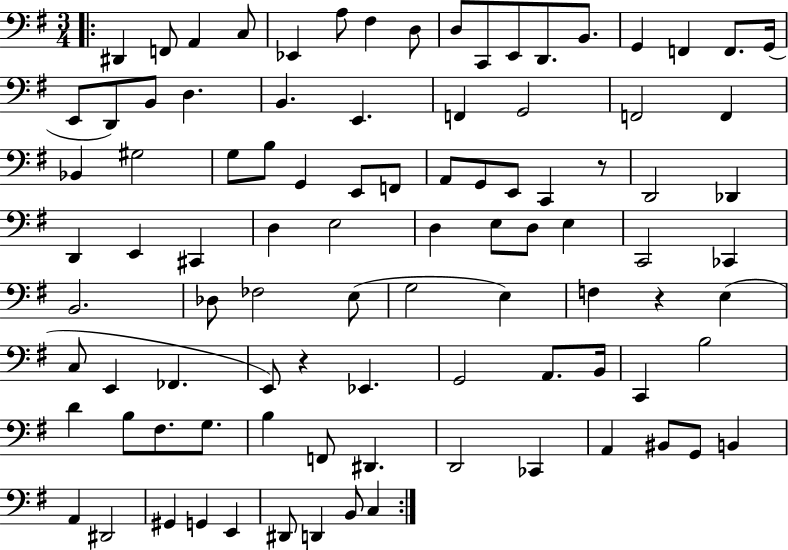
X:1
T:
M:3/4
L:1/8
K:G clef=bass
|: ^D,,2 =F,, A,,2 C, | _E,,2 A, F,2 D, | D, C,, E,, D,,3/2 B,,3/2 | G,,2 =F,,2 =F,,3/2 (G,,/2 |
E,, D,,) B,, D,3 | B,,3 E,,3 | =F,,2 G,,4 | =F,,4 =F,,2 |
_B,,2 ^G,4 | G, B, G,,2 E,, =F,, | A,, G,, E,, C,,2 z | D,,4 _D,,2 |
D,,2 E,,2 ^C,,2 | D,2 E,4 | D,2 E, D, E,2 | C,,4 _C,,2 |
B,,6 | _D, _F,4 (E, | G,4 E,2) | =F,2 z2 (E,2 |
C, E,,2 _F,,3 | E,,) z2 _E,,3 | G,,4 A,,3/2 B,,/2 | C,,2 B,4 |
D2 B, F,3/2 G,3/2 | B,2 =F,, ^D,,3 | D,,4 _C,,2 | A,,2 ^B,, G,, =B,,2 |
A,,2 ^D,,4 | ^G,,2 =G,,2 E,,2 | ^D,, =D,,2 B,, C,2 :|